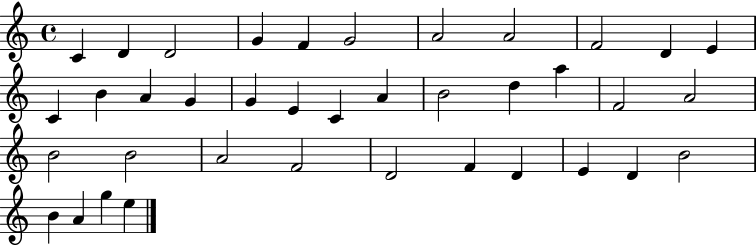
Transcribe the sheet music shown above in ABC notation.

X:1
T:
M:C
L:1/8
K:C
C2 D2 D4 | G2 F2 G4 | A4 A4 | F4 D2 E2 |
C2 B2 A2 G2 | G2 E2 C2 A2 | B4 d2 a2 | F4 A4 |
B4 B4 | A4 F4 | D4 F2 D2 | E2 D2 B4 |
B2 A2 g2 e2 |]